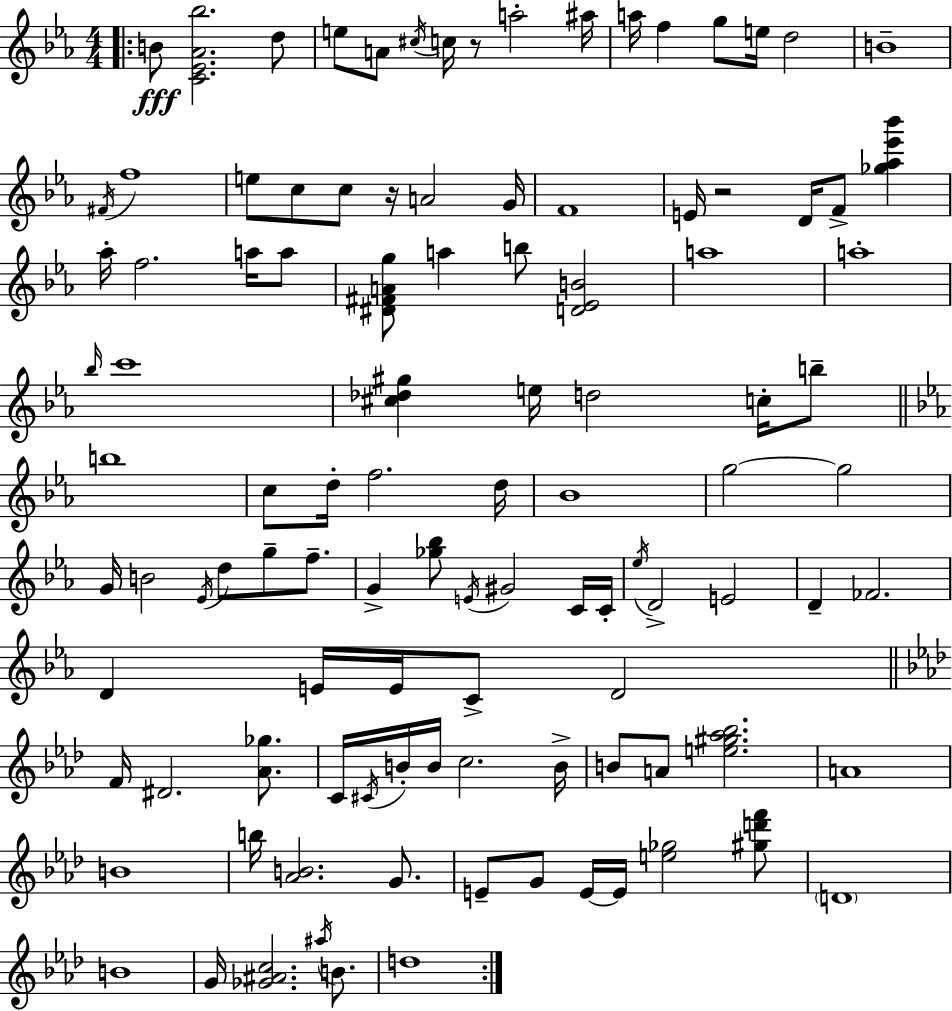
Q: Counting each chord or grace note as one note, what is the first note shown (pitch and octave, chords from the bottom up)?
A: B4